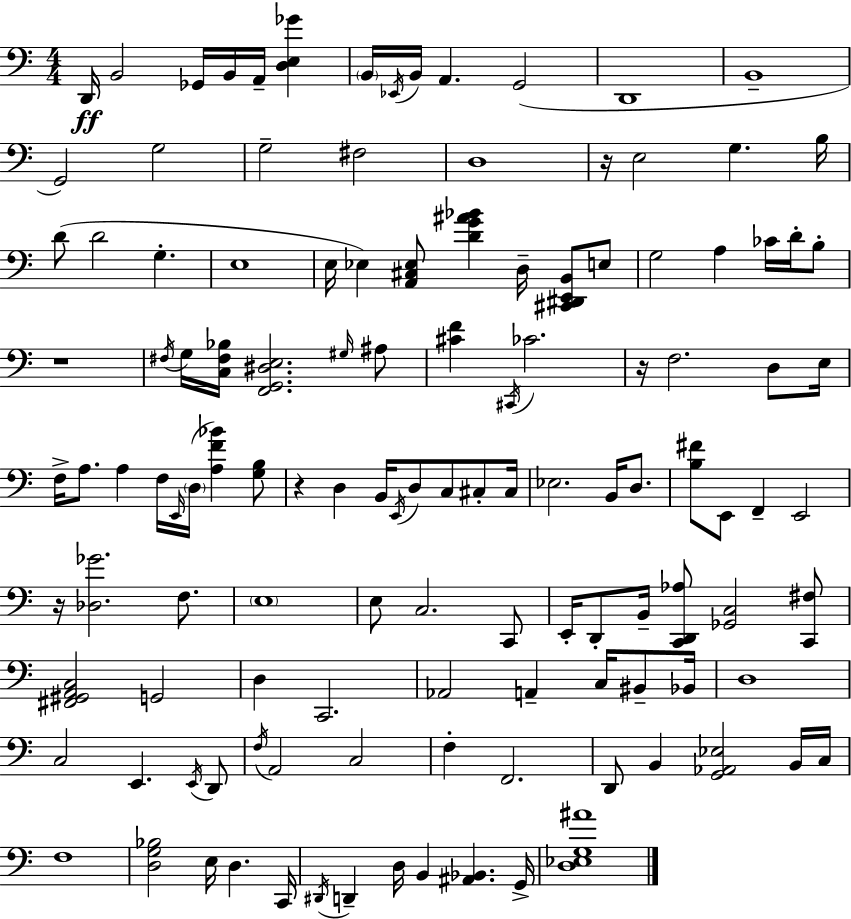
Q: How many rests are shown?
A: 5